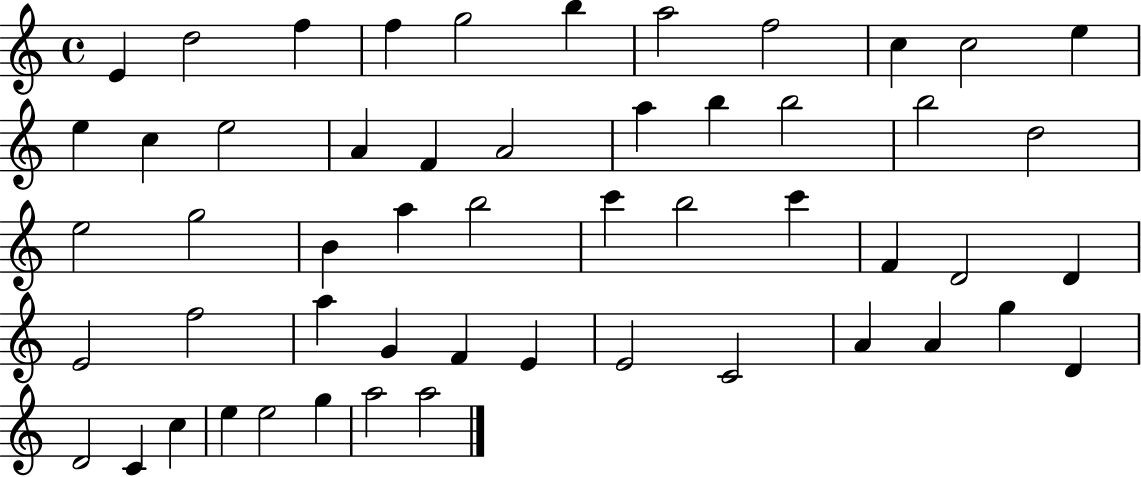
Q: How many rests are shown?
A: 0